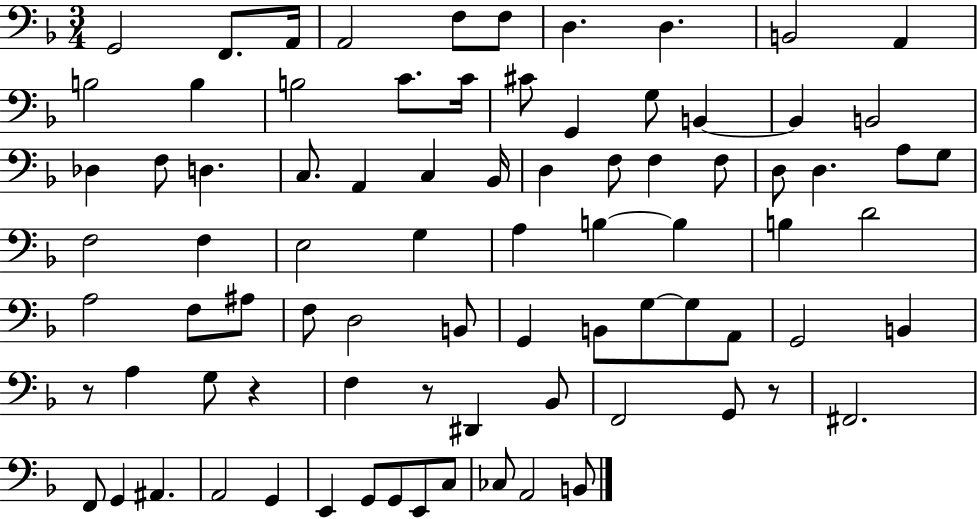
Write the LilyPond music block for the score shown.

{
  \clef bass
  \numericTimeSignature
  \time 3/4
  \key f \major
  g,2 f,8. a,16 | a,2 f8 f8 | d4. d4. | b,2 a,4 | \break b2 b4 | b2 c'8. c'16 | cis'8 g,4 g8 b,4~ | b,4 b,2 | \break des4 f8 d4. | c8. a,4 c4 bes,16 | d4 f8 f4 f8 | d8 d4. a8 g8 | \break f2 f4 | e2 g4 | a4 b4~ b4 | b4 d'2 | \break a2 f8 ais8 | f8 d2 b,8 | g,4 b,8 g8~ g8 a,8 | g,2 b,4 | \break r8 a4 g8 r4 | f4 r8 dis,4 bes,8 | f,2 g,8 r8 | fis,2. | \break f,8 g,4 ais,4. | a,2 g,4 | e,4 g,8 g,8 e,8 c8 | ces8 a,2 b,8 | \break \bar "|."
}